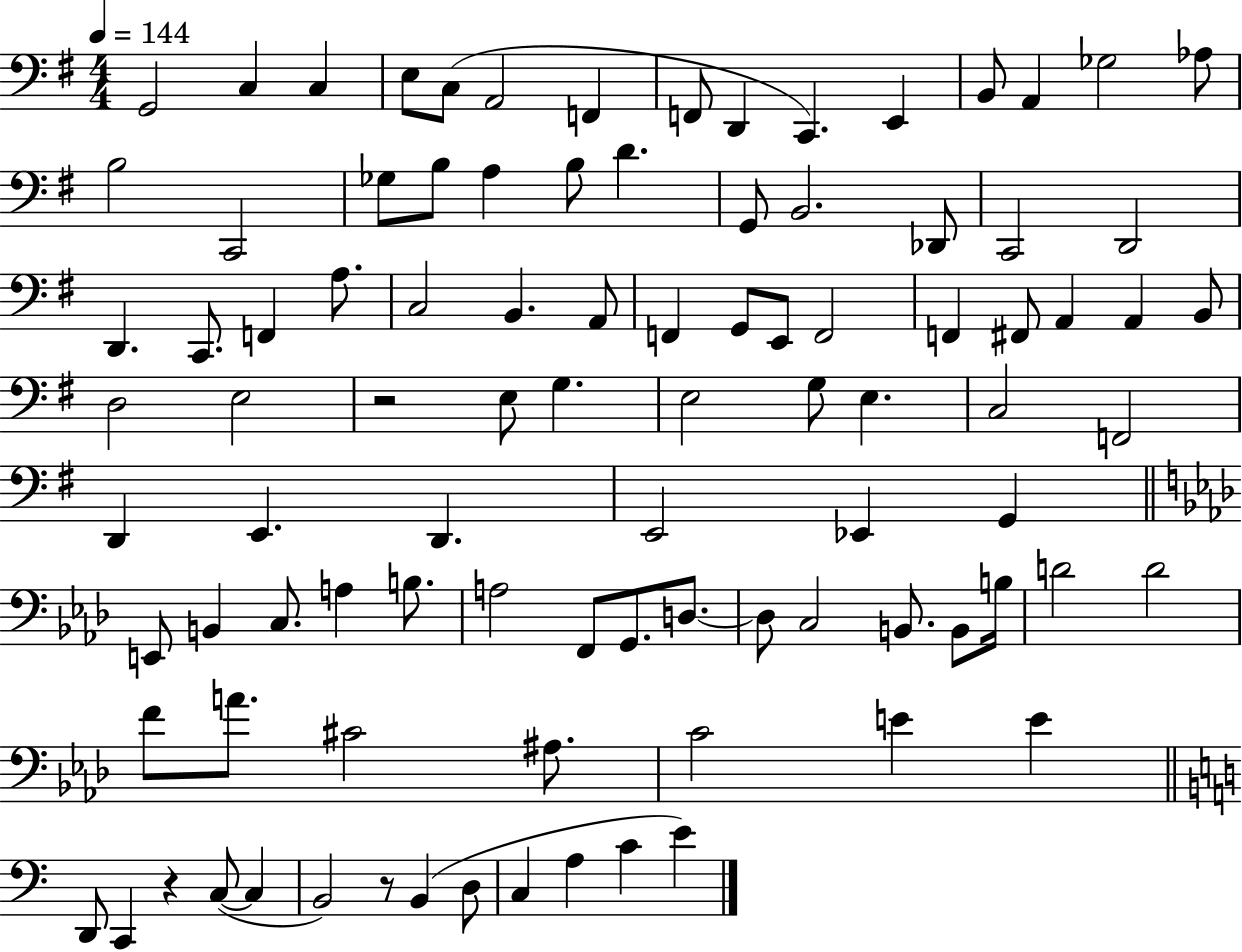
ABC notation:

X:1
T:
M:4/4
L:1/8
Q:1/4=144
K:G clef=bass
G,,4 C,2 C,2 | E, (C, A,,4 =F,,2 | =F,, D,,2 C,,3) E,,2 | B,, A,,2 _G,4 _A, |
B,4 C,,4 | _G, B, A,2 B, D3 | G,, B,,6 _D,, | C,,4 D,,4 |
D,,3 C,,3/2 =F,,2 A,3/2 | C,4 B,,3 A,, | =F,,2 G,, E,, =F,,4 | =F,,2 ^F,, A,,2 A,,2 B,, |
D,4 E,4 | z4 E, G,3 | E,4 G, E,3 | C,4 =F,,4 |
D,,2 E,,3 D,,3 | E,,4 _E,,2 G,,2 ||
K:Fm clef=bass
=E,, =B,,2 C,3/2 =A,2 =B,3/2 | =A,4 F,, G,,3/2 =D,3/2- | =D, C,4 =B,,3/2 =B,, =B,/2 | =D4 =D4 |
F =A3/2 ^C4 ^A,3/2 | C4 =E2 =E2 ||
K:C clef=bass
D,, C,,2 z2 (C,- C,2 | B,,4) z (B,,2 D, | C,2 A,2 C2 E2) |]